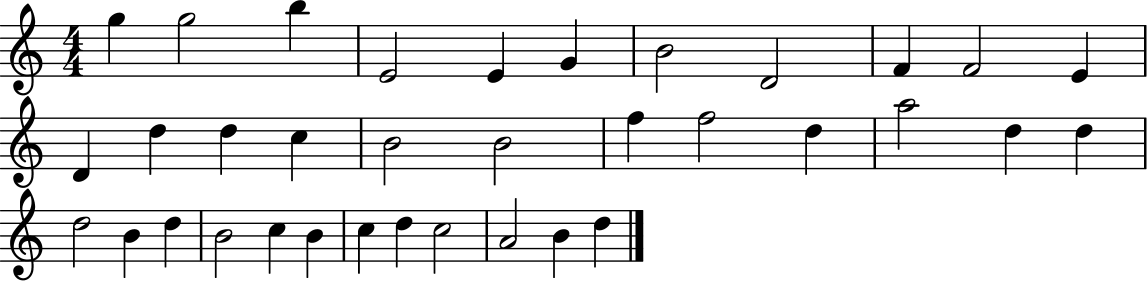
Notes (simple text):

G5/q G5/h B5/q E4/h E4/q G4/q B4/h D4/h F4/q F4/h E4/q D4/q D5/q D5/q C5/q B4/h B4/h F5/q F5/h D5/q A5/h D5/q D5/q D5/h B4/q D5/q B4/h C5/q B4/q C5/q D5/q C5/h A4/h B4/q D5/q